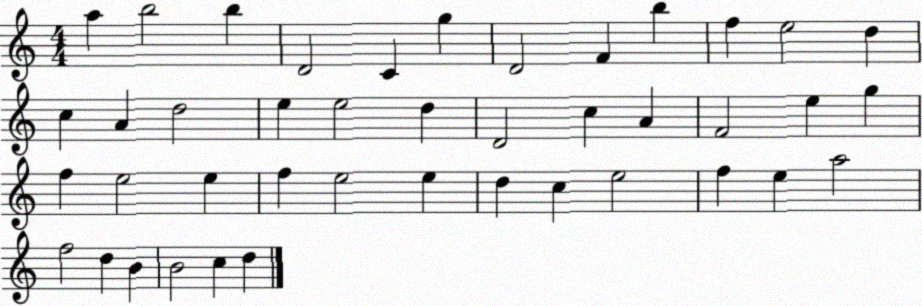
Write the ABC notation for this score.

X:1
T:
M:4/4
L:1/8
K:C
a2 b4 b2 | D4 C2 g2 | D4 F2 b2 | f2 e4 d2 |
c2 A2 d4 | e2 e4 d2 | D4 c2 A2 | F4 e2 g2 |
f2 e4 e2 | f2 e4 e2 | d2 c2 e4 | f2 e2 a4 |
f4 d2 B2 | B4 c2 d2 |]